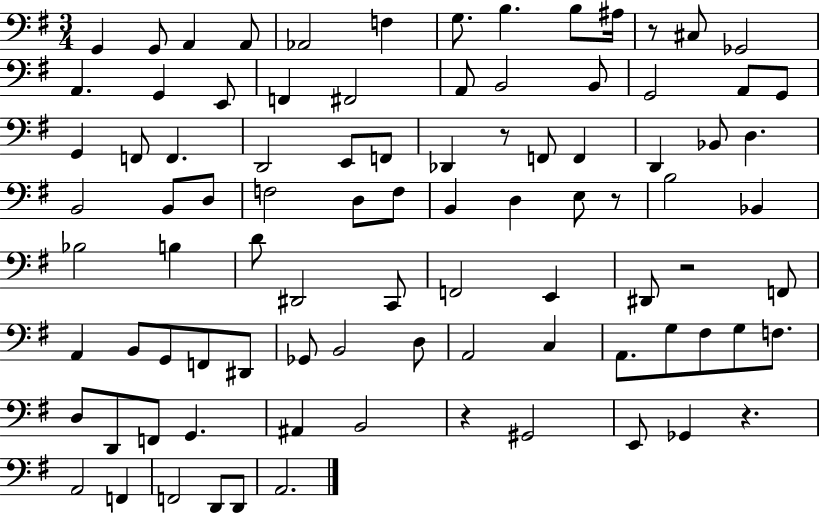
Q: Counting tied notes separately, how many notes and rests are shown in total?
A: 91